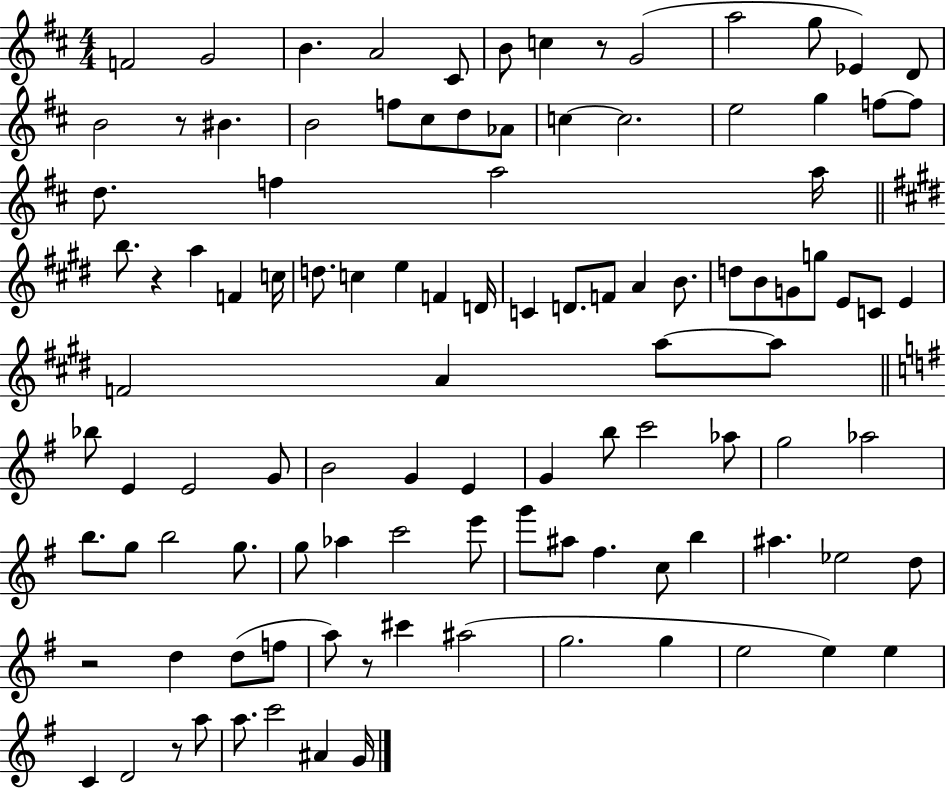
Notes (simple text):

F4/h G4/h B4/q. A4/h C#4/e B4/e C5/q R/e G4/h A5/h G5/e Eb4/q D4/e B4/h R/e B#4/q. B4/h F5/e C#5/e D5/e Ab4/e C5/q C5/h. E5/h G5/q F5/e F5/e D5/e. F5/q A5/h A5/s B5/e. R/q A5/q F4/q C5/s D5/e. C5/q E5/q F4/q D4/s C4/q D4/e. F4/e A4/q B4/e. D5/e B4/e G4/e G5/e E4/e C4/e E4/q F4/h A4/q A5/e A5/e Bb5/e E4/q E4/h G4/e B4/h G4/q E4/q G4/q B5/e C6/h Ab5/e G5/h Ab5/h B5/e. G5/e B5/h G5/e. G5/e Ab5/q C6/h E6/e G6/e A#5/e F#5/q. C5/e B5/q A#5/q. Eb5/h D5/e R/h D5/q D5/e F5/e A5/e R/e C#6/q A#5/h G5/h. G5/q E5/h E5/q E5/q C4/q D4/h R/e A5/e A5/e. C6/h A#4/q G4/s